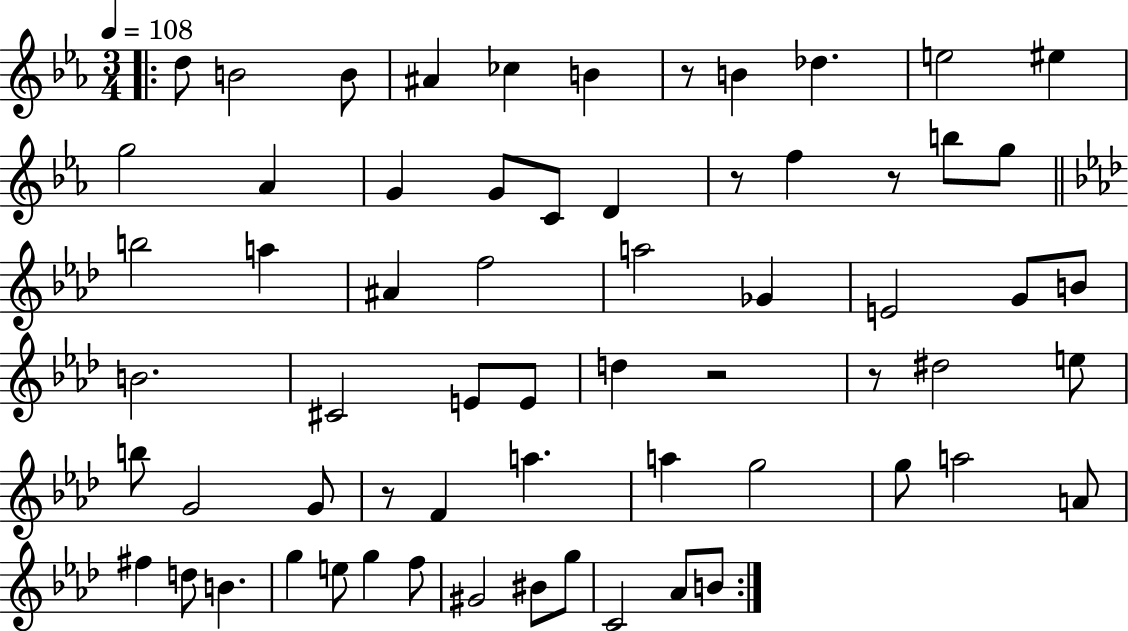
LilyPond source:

{
  \clef treble
  \numericTimeSignature
  \time 3/4
  \key ees \major
  \tempo 4 = 108
  \repeat volta 2 { \bar ".|:" d''8 b'2 b'8 | ais'4 ces''4 b'4 | r8 b'4 des''4. | e''2 eis''4 | \break g''2 aes'4 | g'4 g'8 c'8 d'4 | r8 f''4 r8 b''8 g''8 | \bar "||" \break \key aes \major b''2 a''4 | ais'4 f''2 | a''2 ges'4 | e'2 g'8 b'8 | \break b'2. | cis'2 e'8 e'8 | d''4 r2 | r8 dis''2 e''8 | \break b''8 g'2 g'8 | r8 f'4 a''4. | a''4 g''2 | g''8 a''2 a'8 | \break fis''4 d''8 b'4. | g''4 e''8 g''4 f''8 | gis'2 bis'8 g''8 | c'2 aes'8 b'8 | \break }
}